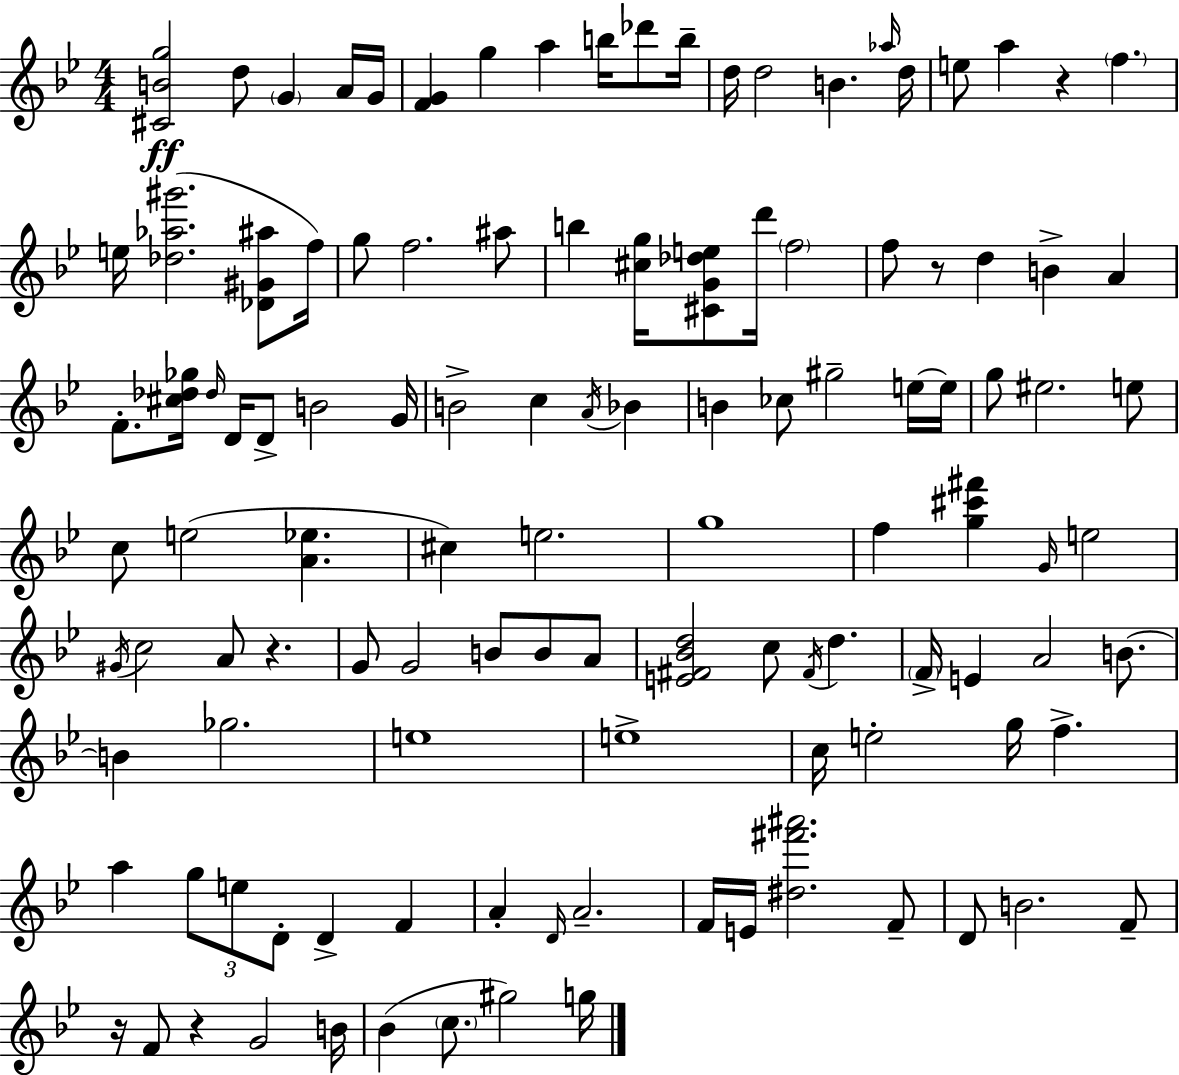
[C#4,B4,G5]/h D5/e G4/q A4/s G4/s [F4,G4]/q G5/q A5/q B5/s Db6/e B5/s D5/s D5/h B4/q. {Ab5/s} D5/s E5/e A5/q R/q F5/q. E5/s [Db5,Ab5,G#6]/h. [Db4,G#4,A#5]/e F5/s G5/e F5/h. A#5/e B5/q [C#5,G5]/s [C#4,G4,Db5,E5]/e D6/s F5/h F5/e R/e D5/q B4/q A4/q F4/e. [C#5,Db5,Gb5]/s {Db5/s} D4/s D4/e B4/h G4/s B4/h C5/q {A4/s} Bb4/q B4/q Cb5/e G#5/h E5/s E5/s G5/e E#5/h. E5/e C5/e E5/h [A4,Eb5]/q. C#5/q E5/h. G5/w F5/q [G5,C#6,F#6]/q {G4/s} E5/h {G#4/s} C5/h A4/e R/q. G4/e G4/h B4/e B4/e A4/e [E4,F#4,Bb4,D5]/h C5/e {F#4/s} D5/q. F4/s E4/q A4/h B4/e. B4/q Gb5/h. E5/w E5/w C5/s E5/h G5/s F5/q. A5/q 3(G5/e E5/e D4/e) D4/q F4/q A4/q {D4/s} A4/h. F4/s E4/s [D#5,F#6,A#6]/h. F4/e D4/e B4/h. F4/e R/s F4/e R/q G4/h B4/s Bb4/q C5/e. G#5/h G5/s